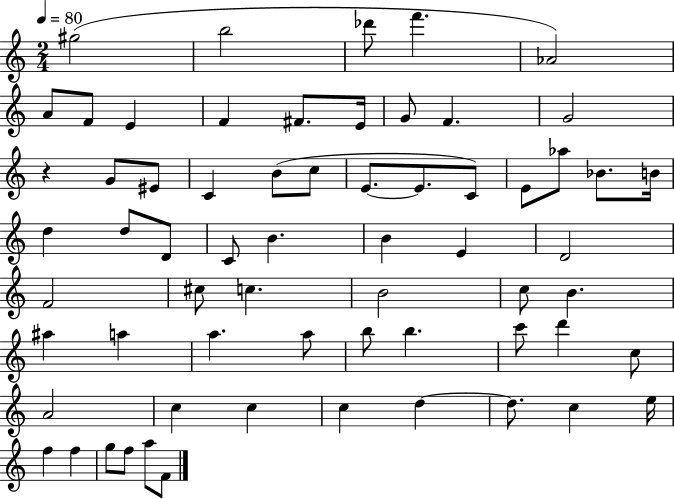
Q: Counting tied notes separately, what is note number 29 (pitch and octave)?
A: D4